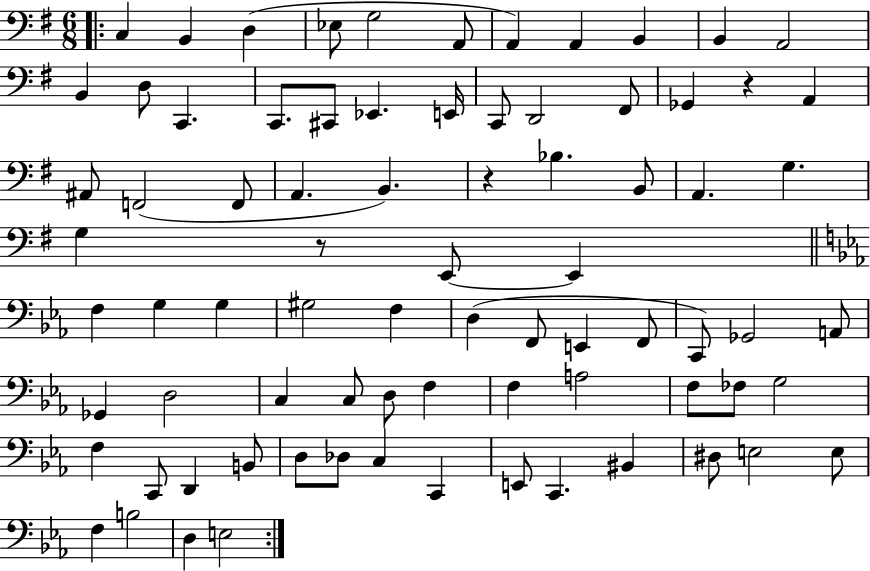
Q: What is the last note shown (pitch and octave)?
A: E3